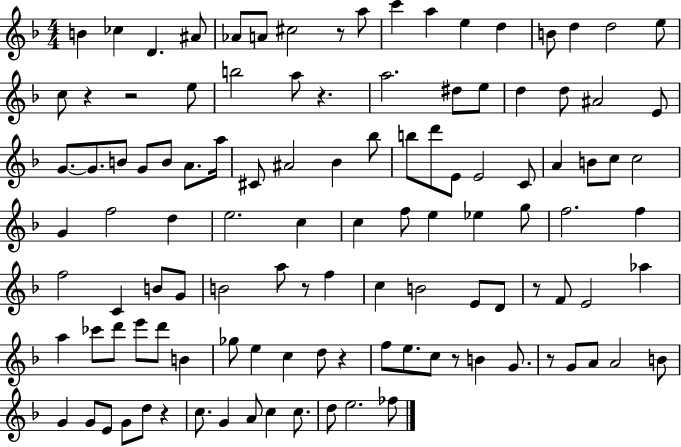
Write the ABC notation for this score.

X:1
T:
M:4/4
L:1/8
K:F
=B2 _c2 D3 ^A | _A =A ^c4 z =a | c'2 a2 e2 d2 | =B d2 d4 e |
c z2 z4 e | =b4 a z3 | a6 ^d e | d2 d ^A4 E |
G3/2- G3/2 =B G =B A3/2 a/2 | ^C ^A4 B2 b | =b d' E E4 C | A2 =B c c4 |
G2 f4 d2 | e6 c2 | c2 f e2 _e2 g | f6 f2 |
f4 C2 =B G | =B4 a z f2 | c2 =B4 E D | z F E4 _a2 |
a2 _c' d' e' d' =B2 | _g e2 c2 d z2 | f e3/2 c z =B2 G3/2 | z G A A4 =B |
G2 G E G d z2 | c3/2 G2 A c2 c3/2 | d e6 _f |]